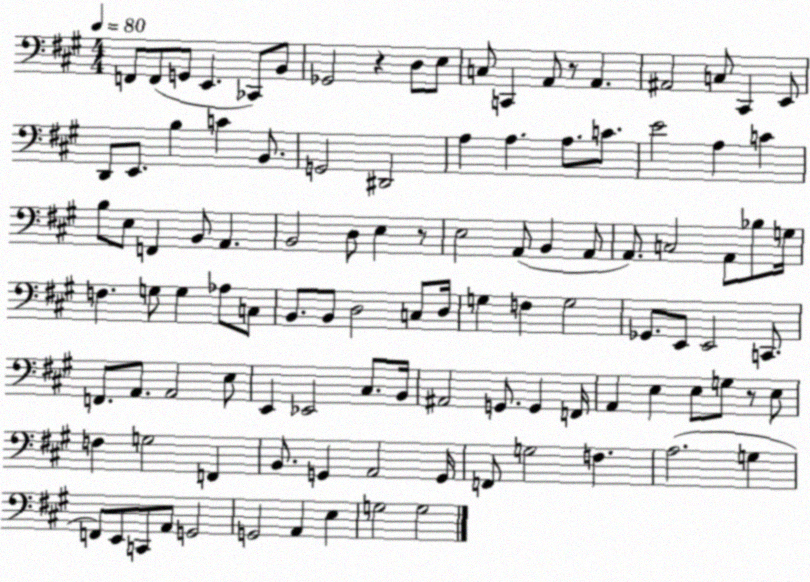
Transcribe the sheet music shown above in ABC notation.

X:1
T:
M:4/4
L:1/8
Q:1/4=80
K:A clef=bass
=F,, (=F,, =G,, E,,3 _C,,) B,, | _G,,4 z2 D, E, | =C, =C,,2 A,, z A,,3 | ^A,,4 =C, ^C,,2 E,, |
D,, E,,3/2 B,2 =C2 B,,3/2 | =G,,4 ^D,,4 | A,2 A,3 A,3/2 =C3/2 | E4 A,2 =C2 |
B, E, =F,,2 B,, A,,3 | B,,4 D, E,2 z | E,4 (A,, B,,2 A,, | A,,3/2) =C,4 A,, _B, =G,/2 |
=F,3 =G, =G,2 _A, =C, | B,,3/2 B,, D,4 =C, D,/2 | =G,2 =F,2 =G,4 | _G,,3/2 E,, E,,4 =C,,3/2 |
=F,,3/2 A,,3/2 A,,4 E, | E,,2 _E,,4 C,3/2 B,,/2 | ^A,,4 =G,,3/2 =G,,2 =F,,/2 | A,,2 E,2 E, =G, z E, |
=F,2 =G,4 =F,,2 | B,,3/2 =G,,2 A,,4 =G,,/2 | =F,, =G,4 =F,3 | (A,6 =G,2 |
=F,,) E,, =C,, A,, =G,,4 | =G,,4 A,,2 E,2 | =G,4 =G,4 |]